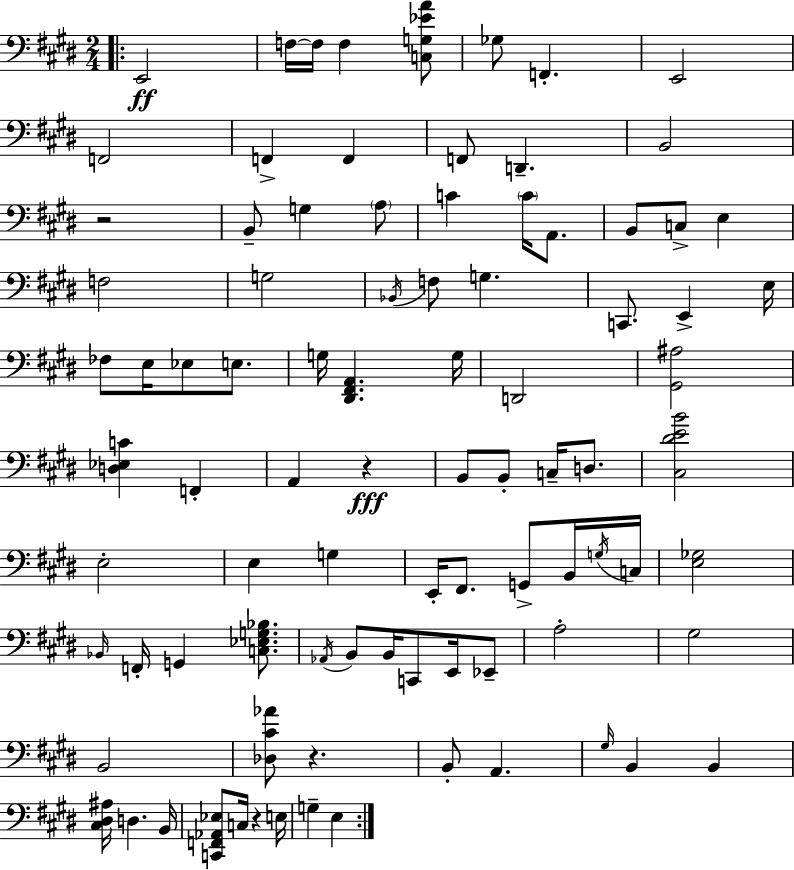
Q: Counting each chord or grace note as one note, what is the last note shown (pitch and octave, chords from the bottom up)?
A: E3